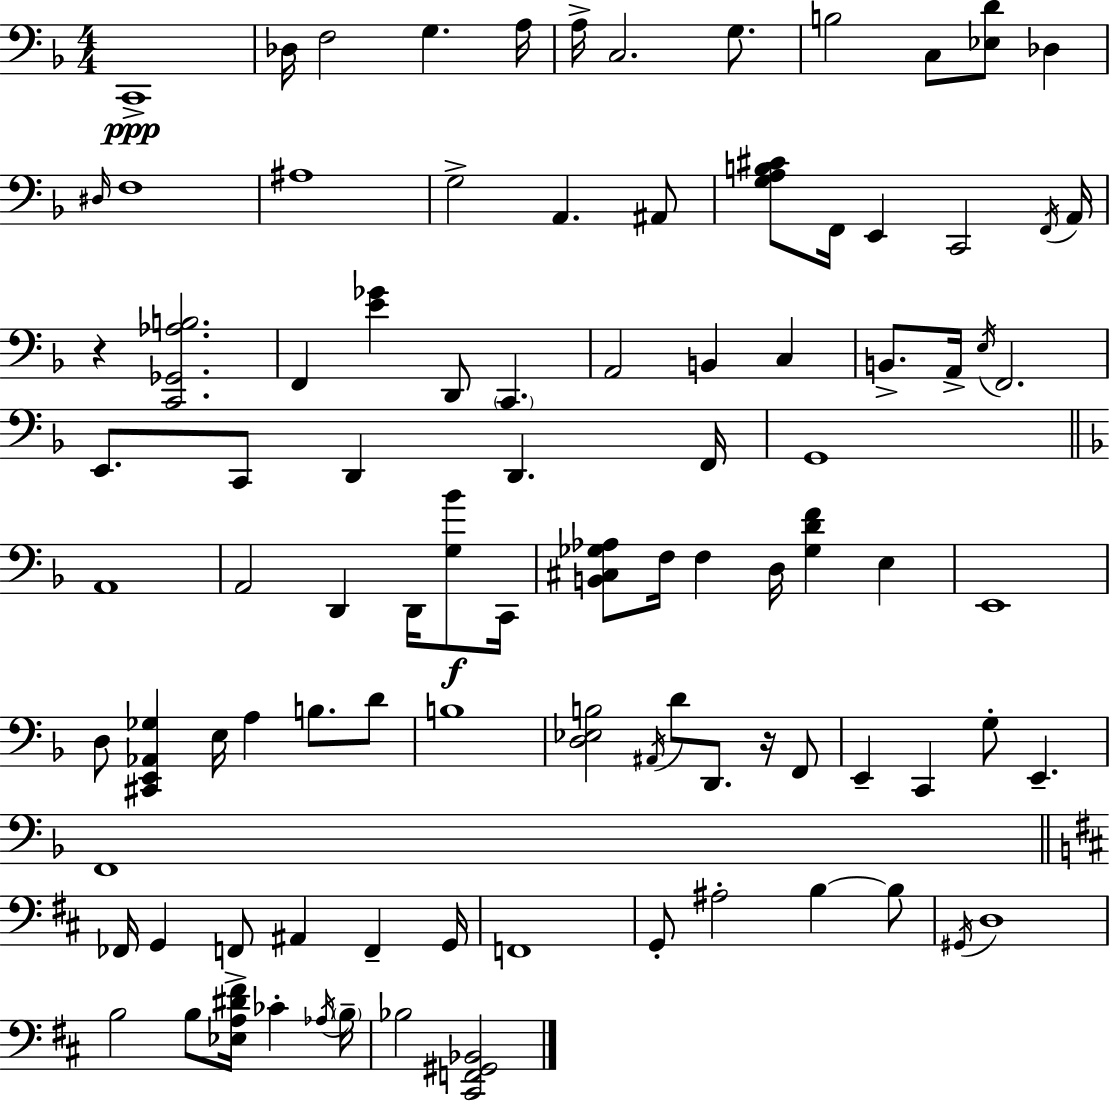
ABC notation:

X:1
T:
M:4/4
L:1/8
K:Dm clef=bass
!ppp!!accent!C,,8 | _D,/2 F,4 G,3 A,/2 | !accent!A,/2 C,6 G,3/2 | =B,4 C, [_E,D] _D,2 |
{^D,/2} F,8 | ^A,8 | !accent!G,4 A,,3 ^A,, | [G,A,=B,^C] F,,/2 E,,2 =C,,4 {/F,,/2} A,,/2 |
z2 [C,,_G,,_A,=B,]6 | F,,2 [E_G]2 D,, C,,3 | A,,4 =B,,2 C,2 | !accent!=B,,3/2 !accent!A,,/2 {/E,/2} F,,6 |
E,,3/2 C,, D,,2 D,,3 F,,/2 | G,,8 ||
K:F clef=bass
A,,8 | A,,4 D,,2 D,,/2 !f![G,B] C,,/2 | [=B,,^C,_G,_A,] F,/2 F,2 D,/2 [_G,DF]2 E,2 | E,,8 |
D, [^C,,E,,_A,,_G,]2 E,/2 =A,2 =B,3/2 D | =B,8 | [D,_E,=B,]4 {/^A,,/2} D D,,3/2 z/2 F,, | !tenuto!E,,2 C,,2 .G, !tenuto!E,,3 |
F,,8 ||
K:D clef=bass
_F,,/2 G,,2 !accent!=F,, ^A,,2 !tenuto!=F,,2 G,,/2 | =F,,8 | .G,, .^A,4 B,2- B, | {/^G,,/2} D,8 |
B,4 B, [_E,A,^DF]/2 ._C2 {/_A,/2} !tenuto!B,/2 | _B,4 [C,,=F,,^G,,_B,,]4 |]